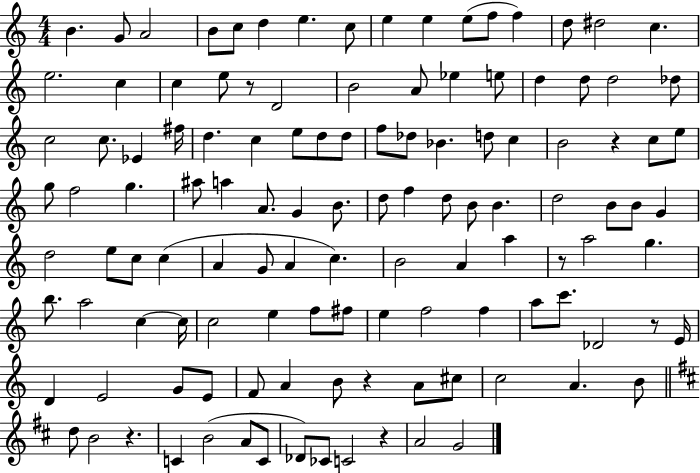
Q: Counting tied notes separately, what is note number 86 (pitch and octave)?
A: F5